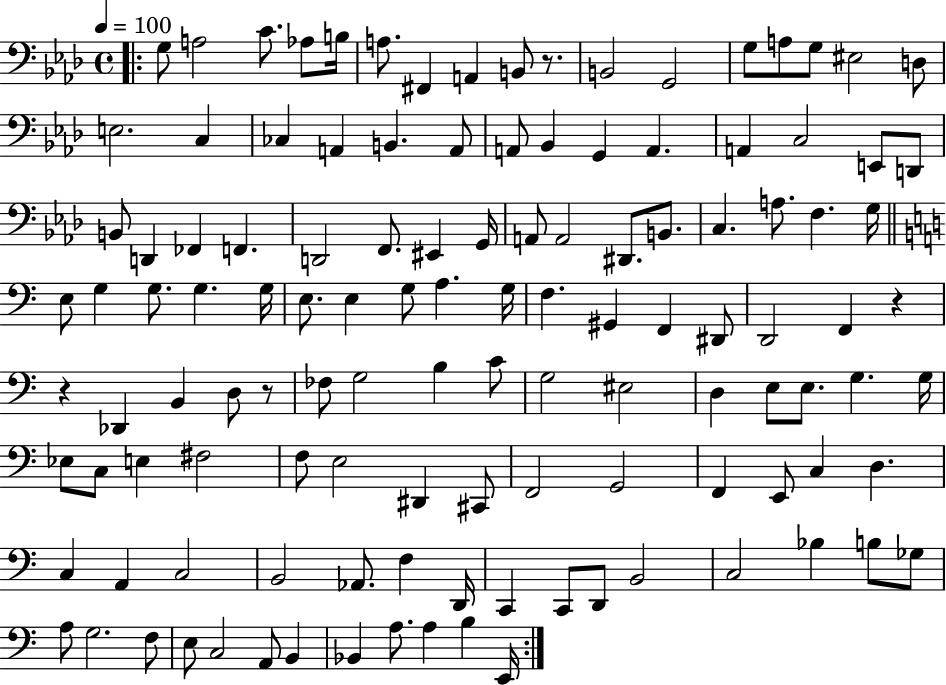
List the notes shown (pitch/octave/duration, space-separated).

G3/e A3/h C4/e. Ab3/e B3/s A3/e. F#2/q A2/q B2/e R/e. B2/h G2/h G3/e A3/e G3/e E#3/h D3/e E3/h. C3/q Cb3/q A2/q B2/q. A2/e A2/e Bb2/q G2/q A2/q. A2/q C3/h E2/e D2/e B2/e D2/q Fb2/q F2/q. D2/h F2/e. E#2/q G2/s A2/e A2/h D#2/e. B2/e. C3/q. A3/e. F3/q. G3/s E3/e G3/q G3/e. G3/q. G3/s E3/e. E3/q G3/e A3/q. G3/s F3/q. G#2/q F2/q D#2/e D2/h F2/q R/q R/q Db2/q B2/q D3/e R/e Fb3/e G3/h B3/q C4/e G3/h E#3/h D3/q E3/e E3/e. G3/q. G3/s Eb3/e C3/e E3/q F#3/h F3/e E3/h D#2/q C#2/e F2/h G2/h F2/q E2/e C3/q D3/q. C3/q A2/q C3/h B2/h Ab2/e. F3/q D2/s C2/q C2/e D2/e B2/h C3/h Bb3/q B3/e Gb3/e A3/e G3/h. F3/e E3/e C3/h A2/e B2/q Bb2/q A3/e. A3/q B3/q E2/s